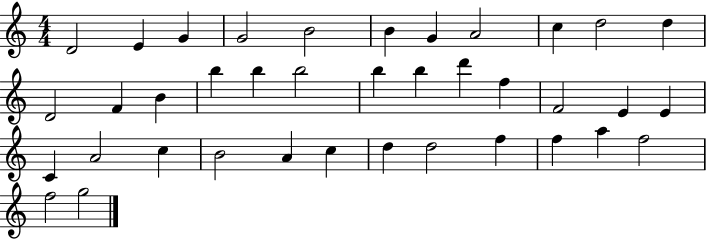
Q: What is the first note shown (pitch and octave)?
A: D4